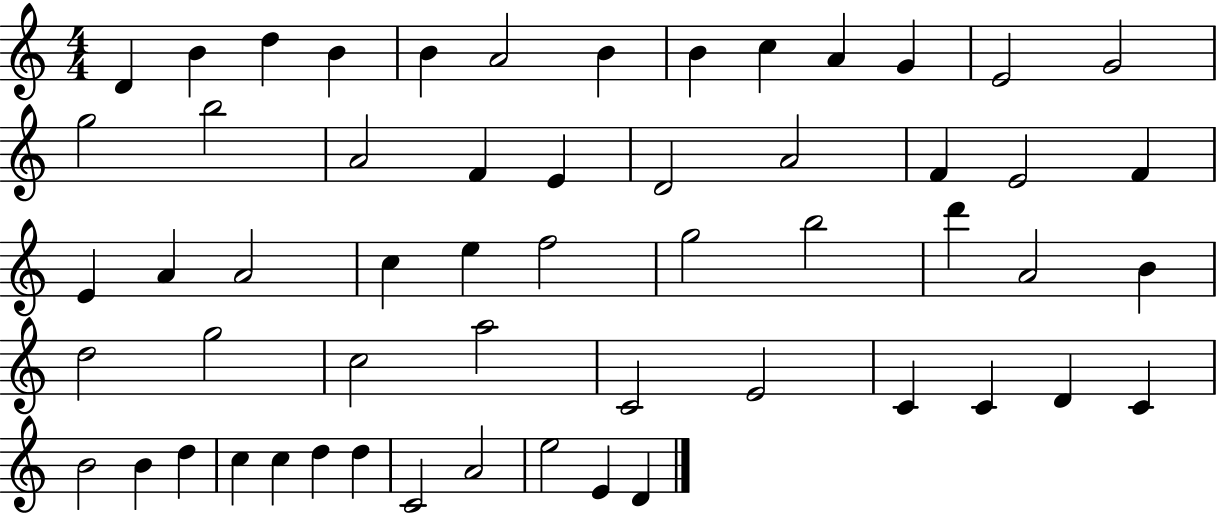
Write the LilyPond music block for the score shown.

{
  \clef treble
  \numericTimeSignature
  \time 4/4
  \key c \major
  d'4 b'4 d''4 b'4 | b'4 a'2 b'4 | b'4 c''4 a'4 g'4 | e'2 g'2 | \break g''2 b''2 | a'2 f'4 e'4 | d'2 a'2 | f'4 e'2 f'4 | \break e'4 a'4 a'2 | c''4 e''4 f''2 | g''2 b''2 | d'''4 a'2 b'4 | \break d''2 g''2 | c''2 a''2 | c'2 e'2 | c'4 c'4 d'4 c'4 | \break b'2 b'4 d''4 | c''4 c''4 d''4 d''4 | c'2 a'2 | e''2 e'4 d'4 | \break \bar "|."
}